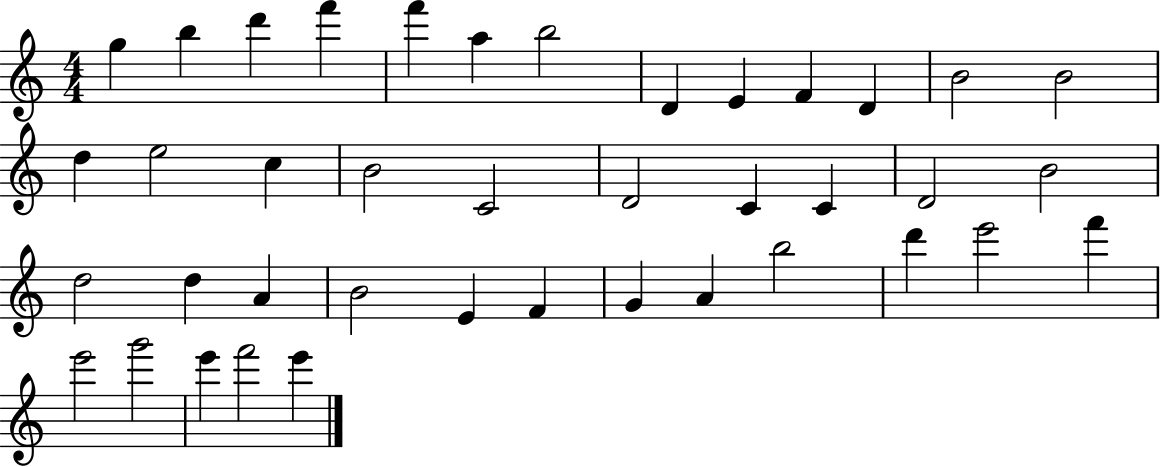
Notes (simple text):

G5/q B5/q D6/q F6/q F6/q A5/q B5/h D4/q E4/q F4/q D4/q B4/h B4/h D5/q E5/h C5/q B4/h C4/h D4/h C4/q C4/q D4/h B4/h D5/h D5/q A4/q B4/h E4/q F4/q G4/q A4/q B5/h D6/q E6/h F6/q E6/h G6/h E6/q F6/h E6/q